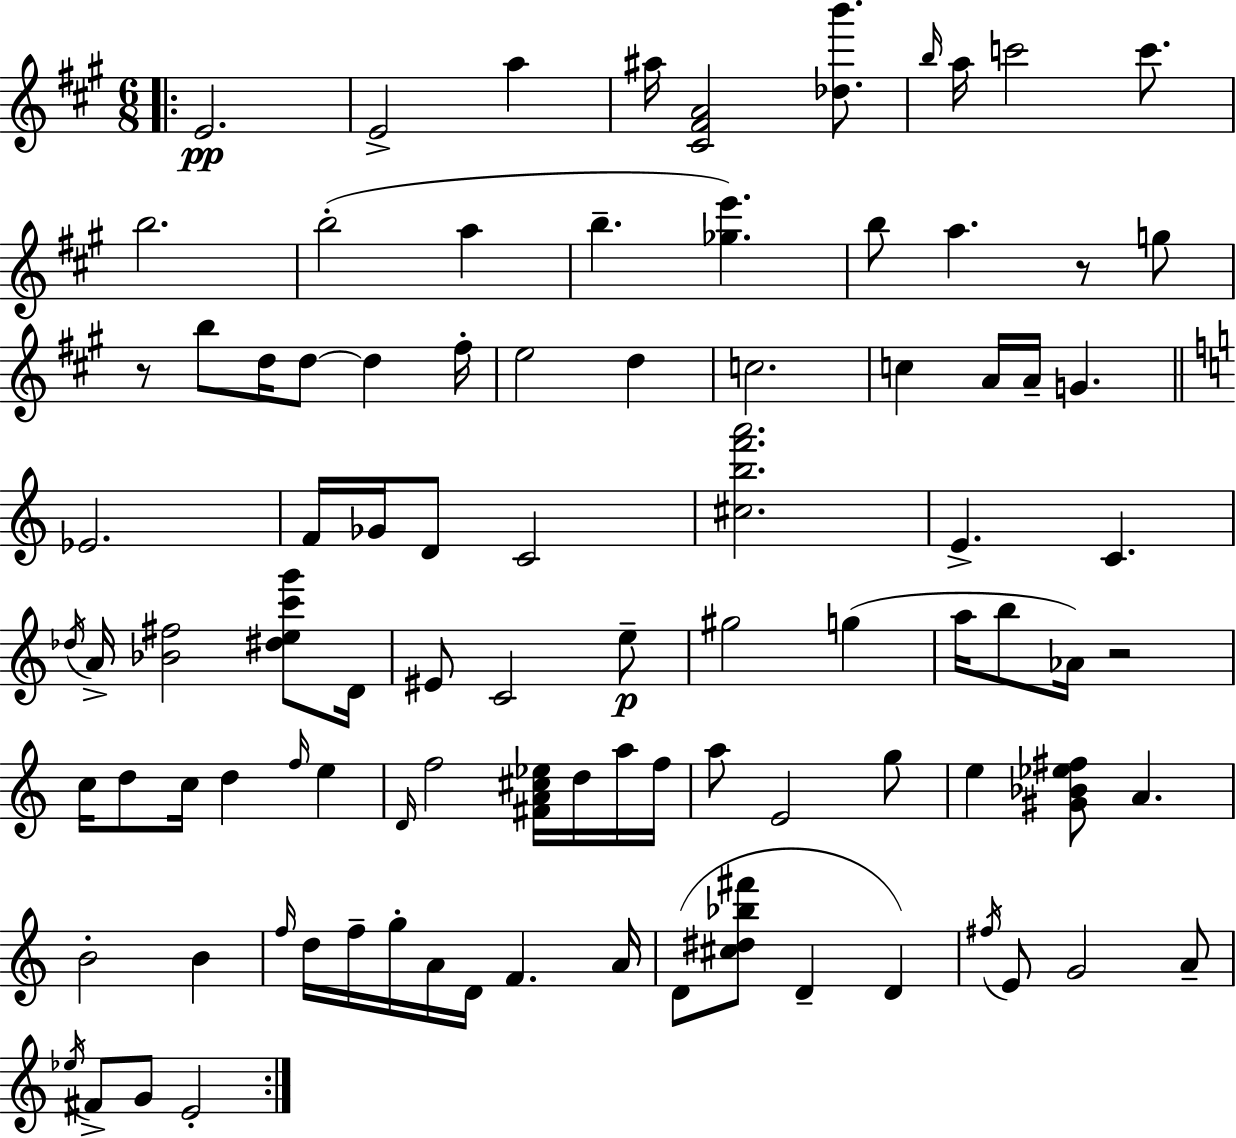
E4/h. E4/h A5/q A#5/s [C#4,F#4,A4]/h [Db5,B6]/e. {B5/s} A5/s C6/h C6/e. B5/h. B5/h A5/q B5/q. [Gb5,E6]/q. B5/e A5/q. R/e G5/e R/e B5/e D5/s D5/e D5/q F#5/s E5/h D5/q C5/h. C5/q A4/s A4/s G4/q. Eb4/h. F4/s Gb4/s D4/e C4/h [C#5,B5,F6,A6]/h. E4/q. C4/q. {Db5/s} A4/s [Bb4,F#5]/h [D#5,E5,C6,G6]/e D4/s E#4/e C4/h E5/e G#5/h G5/q A5/s B5/e Ab4/s R/h C5/s D5/e C5/s D5/q {F5/s} E5/q {D4/s} F5/h [F#4,A4,C#5,Eb5]/s D5/s A5/s F5/s A5/e E4/h G5/e E5/q [G#4,Bb4,Eb5,F#5]/e A4/q. B4/h B4/q {F5/s} D5/s F5/s G5/s A4/s D4/s F4/q. A4/s D4/e [C#5,D#5,Bb5,F#6]/e D4/q D4/q {F#5/s} E4/e G4/h A4/e {Eb5/s} F#4/e G4/e E4/h